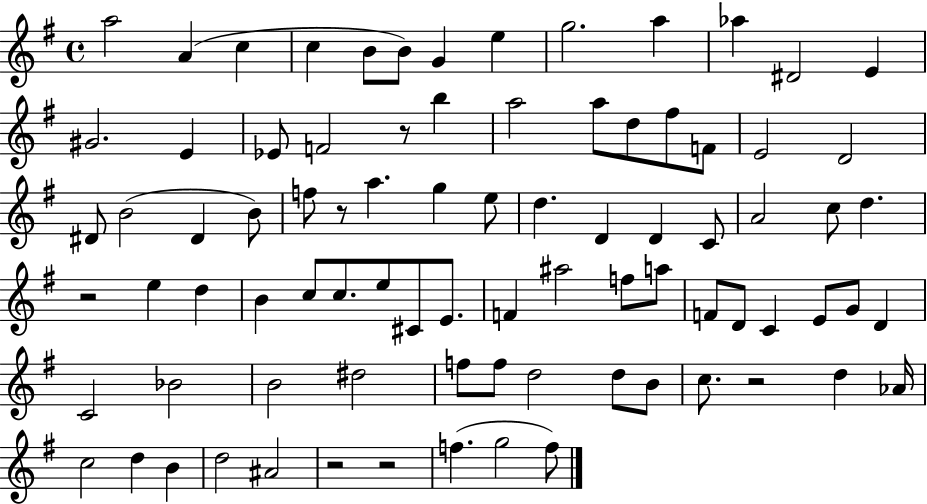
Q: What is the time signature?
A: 4/4